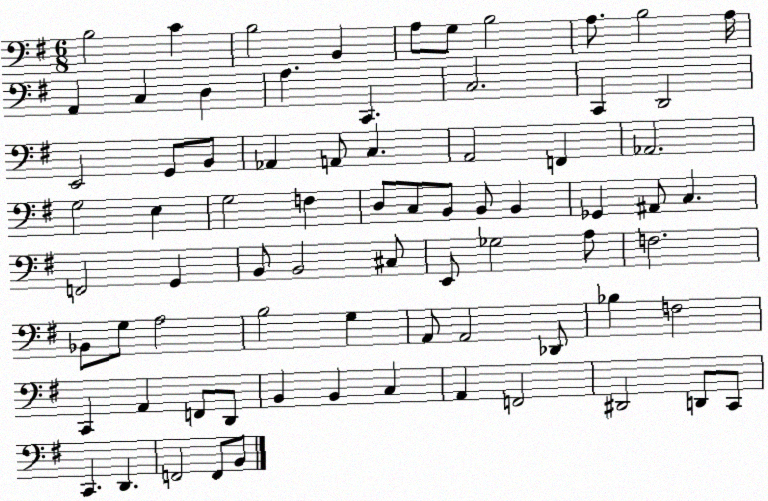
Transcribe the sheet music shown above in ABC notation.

X:1
T:
M:6/8
L:1/8
K:G clef=bass
B,4 C2 | B,4 B,,2 | A, G, B,4 | A,3/2 B,4 A,/2 |
A,,2 C,2 D,2 | A,3 C,,3 | C,6 | C,,2 D,,4 |
E,,4 G,, B,, | _A,,2 =A,, C,3 | A,,4 =F,,2 | _A,,6 |
G,4 E,2 | G,4 =F,2 | D, C, B,, B,, B,,2 | _G,,2 ^A,, C,3 |
=F,,4 G,,2 | B,, B,,4 ^C, | E,, _G,4 A, | =F,6 |
_B,, G, A,4 | B,4 G,2 | A,, A,,4 _D,, | _B,2 =F,4 |
C,,2 A,,2 =F,, D,, | B,,2 B,,2 C,2 | A,,2 =F,,4 | ^D,,4 =D,, C,, |
C,,3 D,,3 | =F,,4 =F,, B,, |]